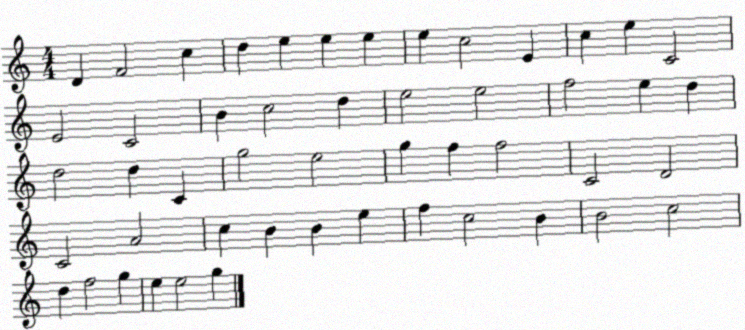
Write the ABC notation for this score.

X:1
T:
M:4/4
L:1/8
K:C
D2 F4 c2 | d2 e2 e2 e2 | e2 c4 E2 | c2 e2 C4 |
E4 C4 | B2 c4 d2 | e4 e4 | f4 e2 d2 |
d4 d2 C2 | g4 e4 | g2 f2 f4 | C4 D4 |
C4 A4 | c2 B2 B2 e2 | f2 c4 B2 | B4 c4 |
d2 f4 g2 | e2 e4 g2 |]